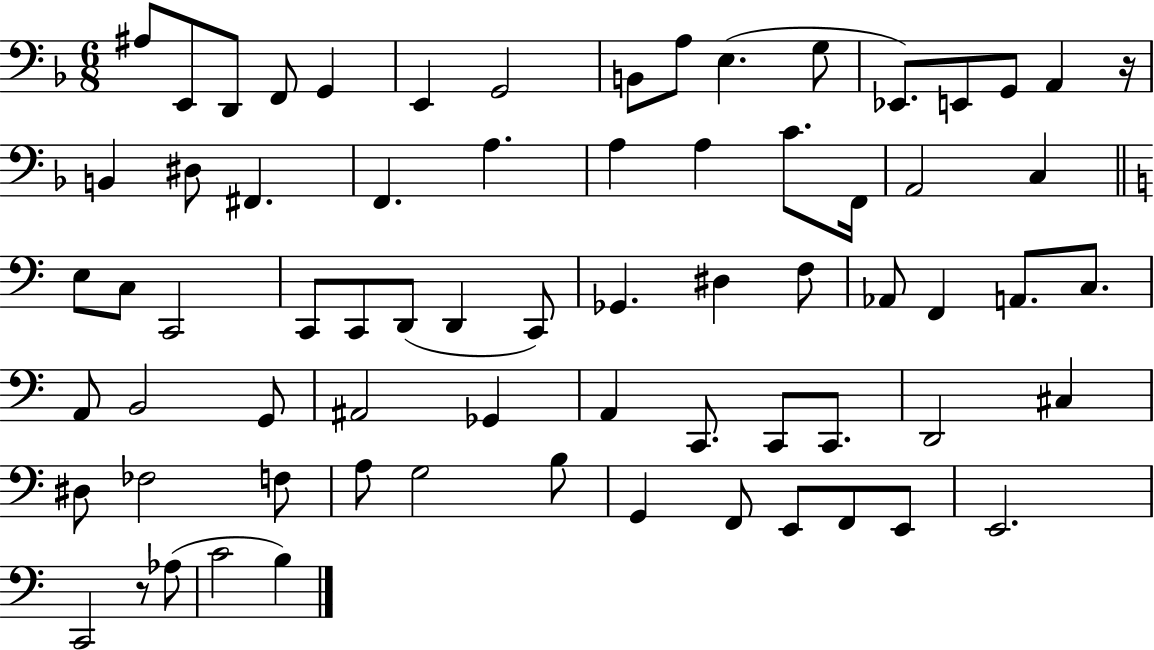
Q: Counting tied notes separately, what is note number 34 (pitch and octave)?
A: C2